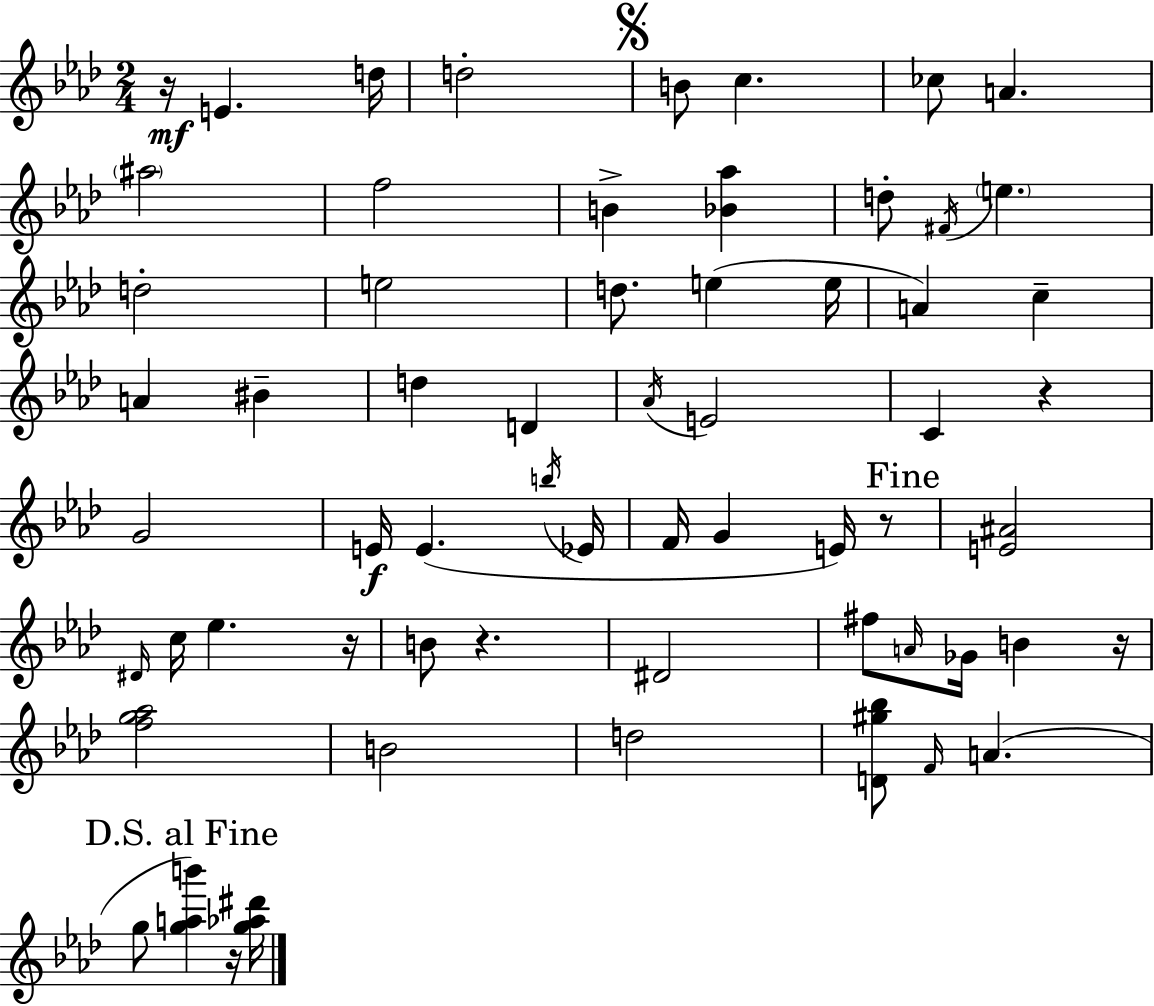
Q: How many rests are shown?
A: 7